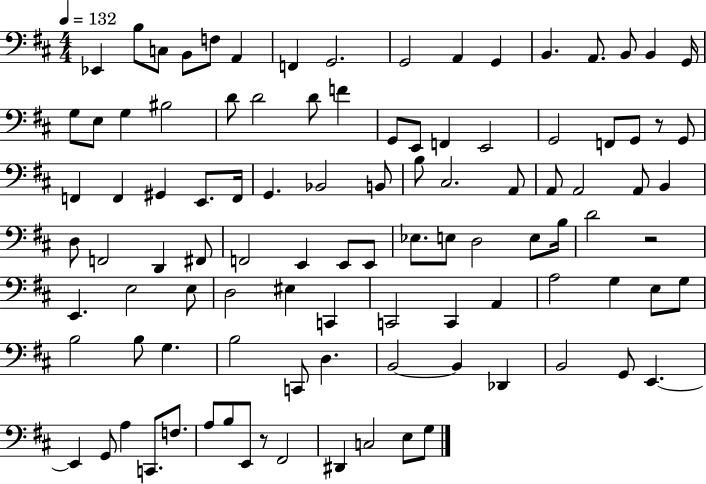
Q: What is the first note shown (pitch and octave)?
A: Eb2